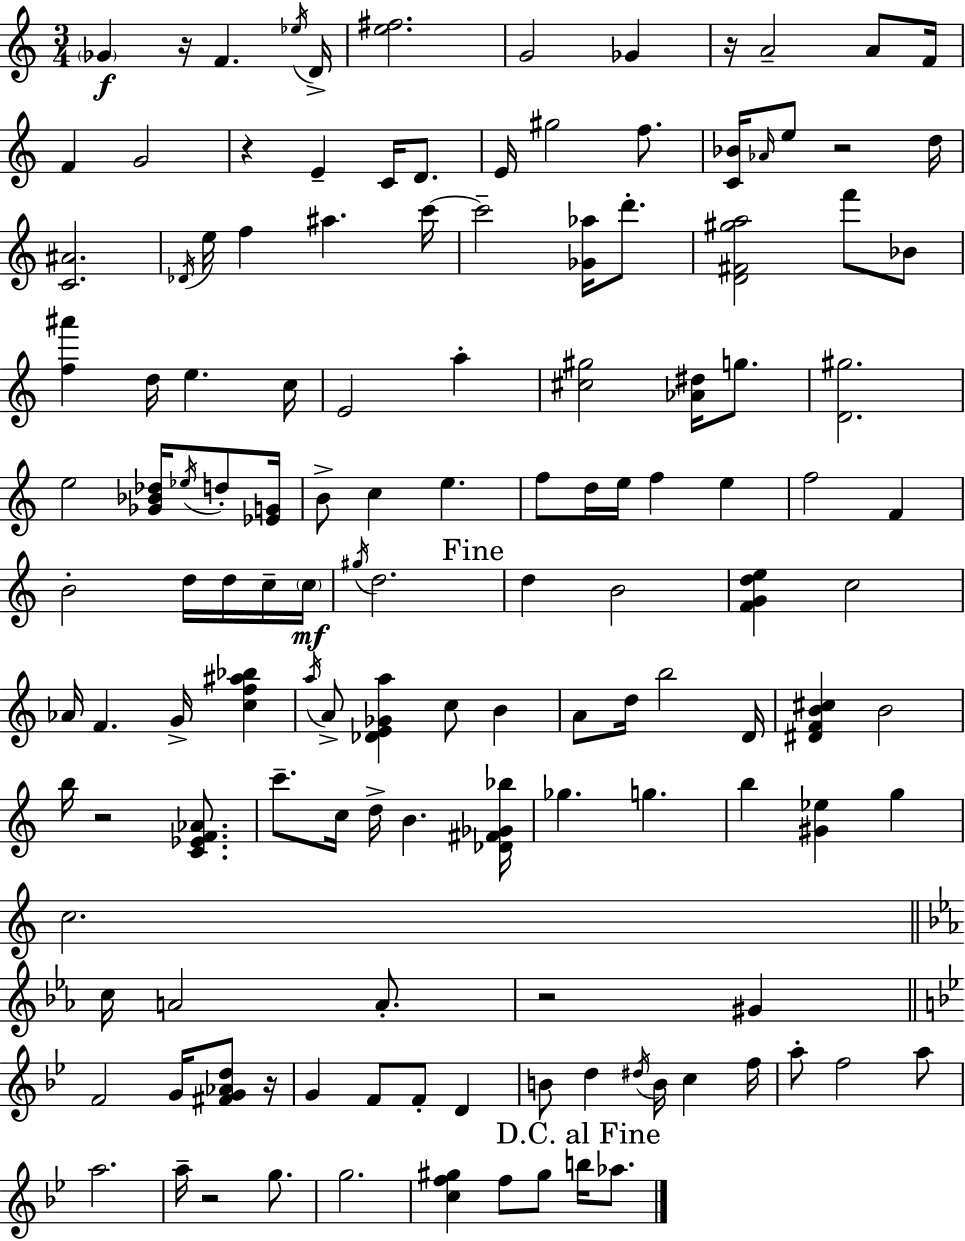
X:1
T:
M:3/4
L:1/8
K:C
!f!_G2 z/2 F3 {/_e/2} !accent!D/2 | [e^f]6 | G4 _G2 | z/2 !tenuto!A4 A F/2 |
F2 G4 | z2 !tenuto!E2 C/2 D3/2 | E/2 ^g4 f3/2 | [C_B]/2 {_A/2} e z4 d/2 |
[C^A]6 | {/_D/2} e/2 f2 ^a3 c'/2- | !tenuto!c'4 [_G_a]/2 .d'3/2 | [D^F^ga]4 =f' _B |
[f^a']2 d/2 e3 c/2 | E4 .a2 | [^c^g]4 [_A^d]/2 =g3/2 | [D^g]6 |
e4 [_G_B_d]/2 {/_e/2} .=d [_E=G]/2 | !accent!B c2 e3 | f d/2 e/2 f2 e2 | f4 F2 |
.B4 d/2 d/2 !tenuto!c/2 !mf!c/2 | {/^g/2} d6 "^Fine"| d2 B4 | [FGde]2 c4 |
_A/2 F3 !accent!G/2 [cf^a_b]2 | {/a/2} !accent!A [_DE_Ga]2 c B2 | A d/2 b4 D/2 | [^DFB^c]2 B4 |
b/2 z4 [C_EF_A]3/2 | !tenuto!c'3/2 c/2 !accent!d/2 B3 [_D^F_G_b]/2 | _g3 =g3 | b2 [^G_e]2 =g2 |
c6 ||
K:Eb
c/2 =A4 .=A3/2 | z4 ^G2 ||
K:Bb
F4 G/2 [^FG_Ad] z/2 | G2 F .F D2 | =B d2 {/^d/2} =B/2 c2 f/2 | .a f4 a |
a6 | !tenuto!a/2 z4 g3/2 | g6 | [cf^g]2 f ^g =b/2 _a3/2 "^D.C. al Fine"|]